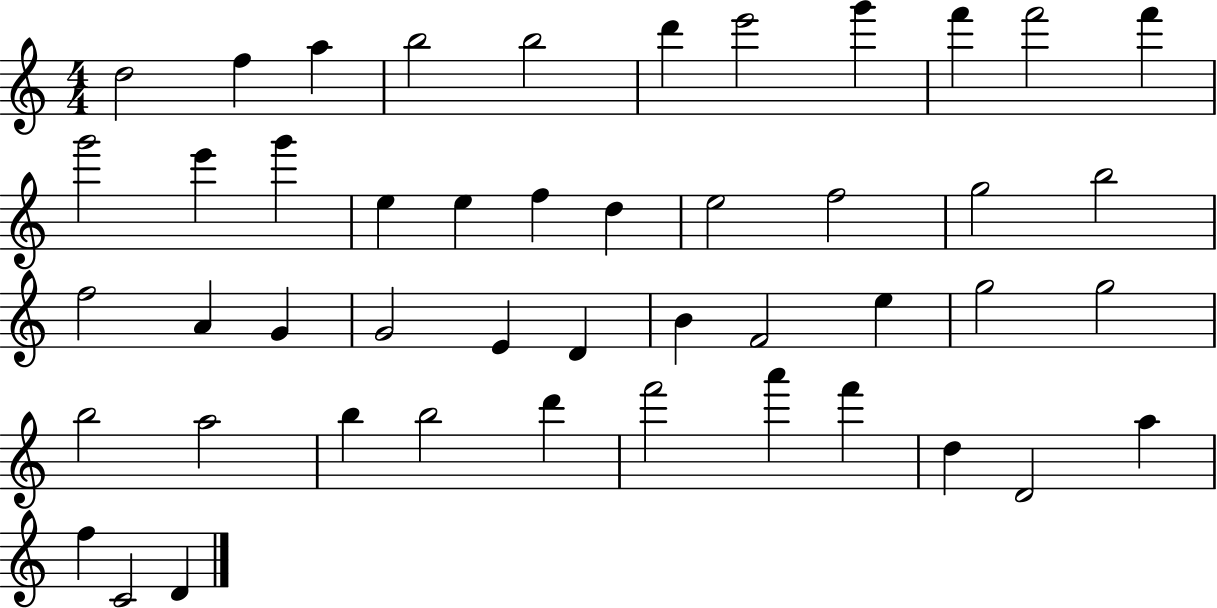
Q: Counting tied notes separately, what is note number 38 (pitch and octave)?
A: D6